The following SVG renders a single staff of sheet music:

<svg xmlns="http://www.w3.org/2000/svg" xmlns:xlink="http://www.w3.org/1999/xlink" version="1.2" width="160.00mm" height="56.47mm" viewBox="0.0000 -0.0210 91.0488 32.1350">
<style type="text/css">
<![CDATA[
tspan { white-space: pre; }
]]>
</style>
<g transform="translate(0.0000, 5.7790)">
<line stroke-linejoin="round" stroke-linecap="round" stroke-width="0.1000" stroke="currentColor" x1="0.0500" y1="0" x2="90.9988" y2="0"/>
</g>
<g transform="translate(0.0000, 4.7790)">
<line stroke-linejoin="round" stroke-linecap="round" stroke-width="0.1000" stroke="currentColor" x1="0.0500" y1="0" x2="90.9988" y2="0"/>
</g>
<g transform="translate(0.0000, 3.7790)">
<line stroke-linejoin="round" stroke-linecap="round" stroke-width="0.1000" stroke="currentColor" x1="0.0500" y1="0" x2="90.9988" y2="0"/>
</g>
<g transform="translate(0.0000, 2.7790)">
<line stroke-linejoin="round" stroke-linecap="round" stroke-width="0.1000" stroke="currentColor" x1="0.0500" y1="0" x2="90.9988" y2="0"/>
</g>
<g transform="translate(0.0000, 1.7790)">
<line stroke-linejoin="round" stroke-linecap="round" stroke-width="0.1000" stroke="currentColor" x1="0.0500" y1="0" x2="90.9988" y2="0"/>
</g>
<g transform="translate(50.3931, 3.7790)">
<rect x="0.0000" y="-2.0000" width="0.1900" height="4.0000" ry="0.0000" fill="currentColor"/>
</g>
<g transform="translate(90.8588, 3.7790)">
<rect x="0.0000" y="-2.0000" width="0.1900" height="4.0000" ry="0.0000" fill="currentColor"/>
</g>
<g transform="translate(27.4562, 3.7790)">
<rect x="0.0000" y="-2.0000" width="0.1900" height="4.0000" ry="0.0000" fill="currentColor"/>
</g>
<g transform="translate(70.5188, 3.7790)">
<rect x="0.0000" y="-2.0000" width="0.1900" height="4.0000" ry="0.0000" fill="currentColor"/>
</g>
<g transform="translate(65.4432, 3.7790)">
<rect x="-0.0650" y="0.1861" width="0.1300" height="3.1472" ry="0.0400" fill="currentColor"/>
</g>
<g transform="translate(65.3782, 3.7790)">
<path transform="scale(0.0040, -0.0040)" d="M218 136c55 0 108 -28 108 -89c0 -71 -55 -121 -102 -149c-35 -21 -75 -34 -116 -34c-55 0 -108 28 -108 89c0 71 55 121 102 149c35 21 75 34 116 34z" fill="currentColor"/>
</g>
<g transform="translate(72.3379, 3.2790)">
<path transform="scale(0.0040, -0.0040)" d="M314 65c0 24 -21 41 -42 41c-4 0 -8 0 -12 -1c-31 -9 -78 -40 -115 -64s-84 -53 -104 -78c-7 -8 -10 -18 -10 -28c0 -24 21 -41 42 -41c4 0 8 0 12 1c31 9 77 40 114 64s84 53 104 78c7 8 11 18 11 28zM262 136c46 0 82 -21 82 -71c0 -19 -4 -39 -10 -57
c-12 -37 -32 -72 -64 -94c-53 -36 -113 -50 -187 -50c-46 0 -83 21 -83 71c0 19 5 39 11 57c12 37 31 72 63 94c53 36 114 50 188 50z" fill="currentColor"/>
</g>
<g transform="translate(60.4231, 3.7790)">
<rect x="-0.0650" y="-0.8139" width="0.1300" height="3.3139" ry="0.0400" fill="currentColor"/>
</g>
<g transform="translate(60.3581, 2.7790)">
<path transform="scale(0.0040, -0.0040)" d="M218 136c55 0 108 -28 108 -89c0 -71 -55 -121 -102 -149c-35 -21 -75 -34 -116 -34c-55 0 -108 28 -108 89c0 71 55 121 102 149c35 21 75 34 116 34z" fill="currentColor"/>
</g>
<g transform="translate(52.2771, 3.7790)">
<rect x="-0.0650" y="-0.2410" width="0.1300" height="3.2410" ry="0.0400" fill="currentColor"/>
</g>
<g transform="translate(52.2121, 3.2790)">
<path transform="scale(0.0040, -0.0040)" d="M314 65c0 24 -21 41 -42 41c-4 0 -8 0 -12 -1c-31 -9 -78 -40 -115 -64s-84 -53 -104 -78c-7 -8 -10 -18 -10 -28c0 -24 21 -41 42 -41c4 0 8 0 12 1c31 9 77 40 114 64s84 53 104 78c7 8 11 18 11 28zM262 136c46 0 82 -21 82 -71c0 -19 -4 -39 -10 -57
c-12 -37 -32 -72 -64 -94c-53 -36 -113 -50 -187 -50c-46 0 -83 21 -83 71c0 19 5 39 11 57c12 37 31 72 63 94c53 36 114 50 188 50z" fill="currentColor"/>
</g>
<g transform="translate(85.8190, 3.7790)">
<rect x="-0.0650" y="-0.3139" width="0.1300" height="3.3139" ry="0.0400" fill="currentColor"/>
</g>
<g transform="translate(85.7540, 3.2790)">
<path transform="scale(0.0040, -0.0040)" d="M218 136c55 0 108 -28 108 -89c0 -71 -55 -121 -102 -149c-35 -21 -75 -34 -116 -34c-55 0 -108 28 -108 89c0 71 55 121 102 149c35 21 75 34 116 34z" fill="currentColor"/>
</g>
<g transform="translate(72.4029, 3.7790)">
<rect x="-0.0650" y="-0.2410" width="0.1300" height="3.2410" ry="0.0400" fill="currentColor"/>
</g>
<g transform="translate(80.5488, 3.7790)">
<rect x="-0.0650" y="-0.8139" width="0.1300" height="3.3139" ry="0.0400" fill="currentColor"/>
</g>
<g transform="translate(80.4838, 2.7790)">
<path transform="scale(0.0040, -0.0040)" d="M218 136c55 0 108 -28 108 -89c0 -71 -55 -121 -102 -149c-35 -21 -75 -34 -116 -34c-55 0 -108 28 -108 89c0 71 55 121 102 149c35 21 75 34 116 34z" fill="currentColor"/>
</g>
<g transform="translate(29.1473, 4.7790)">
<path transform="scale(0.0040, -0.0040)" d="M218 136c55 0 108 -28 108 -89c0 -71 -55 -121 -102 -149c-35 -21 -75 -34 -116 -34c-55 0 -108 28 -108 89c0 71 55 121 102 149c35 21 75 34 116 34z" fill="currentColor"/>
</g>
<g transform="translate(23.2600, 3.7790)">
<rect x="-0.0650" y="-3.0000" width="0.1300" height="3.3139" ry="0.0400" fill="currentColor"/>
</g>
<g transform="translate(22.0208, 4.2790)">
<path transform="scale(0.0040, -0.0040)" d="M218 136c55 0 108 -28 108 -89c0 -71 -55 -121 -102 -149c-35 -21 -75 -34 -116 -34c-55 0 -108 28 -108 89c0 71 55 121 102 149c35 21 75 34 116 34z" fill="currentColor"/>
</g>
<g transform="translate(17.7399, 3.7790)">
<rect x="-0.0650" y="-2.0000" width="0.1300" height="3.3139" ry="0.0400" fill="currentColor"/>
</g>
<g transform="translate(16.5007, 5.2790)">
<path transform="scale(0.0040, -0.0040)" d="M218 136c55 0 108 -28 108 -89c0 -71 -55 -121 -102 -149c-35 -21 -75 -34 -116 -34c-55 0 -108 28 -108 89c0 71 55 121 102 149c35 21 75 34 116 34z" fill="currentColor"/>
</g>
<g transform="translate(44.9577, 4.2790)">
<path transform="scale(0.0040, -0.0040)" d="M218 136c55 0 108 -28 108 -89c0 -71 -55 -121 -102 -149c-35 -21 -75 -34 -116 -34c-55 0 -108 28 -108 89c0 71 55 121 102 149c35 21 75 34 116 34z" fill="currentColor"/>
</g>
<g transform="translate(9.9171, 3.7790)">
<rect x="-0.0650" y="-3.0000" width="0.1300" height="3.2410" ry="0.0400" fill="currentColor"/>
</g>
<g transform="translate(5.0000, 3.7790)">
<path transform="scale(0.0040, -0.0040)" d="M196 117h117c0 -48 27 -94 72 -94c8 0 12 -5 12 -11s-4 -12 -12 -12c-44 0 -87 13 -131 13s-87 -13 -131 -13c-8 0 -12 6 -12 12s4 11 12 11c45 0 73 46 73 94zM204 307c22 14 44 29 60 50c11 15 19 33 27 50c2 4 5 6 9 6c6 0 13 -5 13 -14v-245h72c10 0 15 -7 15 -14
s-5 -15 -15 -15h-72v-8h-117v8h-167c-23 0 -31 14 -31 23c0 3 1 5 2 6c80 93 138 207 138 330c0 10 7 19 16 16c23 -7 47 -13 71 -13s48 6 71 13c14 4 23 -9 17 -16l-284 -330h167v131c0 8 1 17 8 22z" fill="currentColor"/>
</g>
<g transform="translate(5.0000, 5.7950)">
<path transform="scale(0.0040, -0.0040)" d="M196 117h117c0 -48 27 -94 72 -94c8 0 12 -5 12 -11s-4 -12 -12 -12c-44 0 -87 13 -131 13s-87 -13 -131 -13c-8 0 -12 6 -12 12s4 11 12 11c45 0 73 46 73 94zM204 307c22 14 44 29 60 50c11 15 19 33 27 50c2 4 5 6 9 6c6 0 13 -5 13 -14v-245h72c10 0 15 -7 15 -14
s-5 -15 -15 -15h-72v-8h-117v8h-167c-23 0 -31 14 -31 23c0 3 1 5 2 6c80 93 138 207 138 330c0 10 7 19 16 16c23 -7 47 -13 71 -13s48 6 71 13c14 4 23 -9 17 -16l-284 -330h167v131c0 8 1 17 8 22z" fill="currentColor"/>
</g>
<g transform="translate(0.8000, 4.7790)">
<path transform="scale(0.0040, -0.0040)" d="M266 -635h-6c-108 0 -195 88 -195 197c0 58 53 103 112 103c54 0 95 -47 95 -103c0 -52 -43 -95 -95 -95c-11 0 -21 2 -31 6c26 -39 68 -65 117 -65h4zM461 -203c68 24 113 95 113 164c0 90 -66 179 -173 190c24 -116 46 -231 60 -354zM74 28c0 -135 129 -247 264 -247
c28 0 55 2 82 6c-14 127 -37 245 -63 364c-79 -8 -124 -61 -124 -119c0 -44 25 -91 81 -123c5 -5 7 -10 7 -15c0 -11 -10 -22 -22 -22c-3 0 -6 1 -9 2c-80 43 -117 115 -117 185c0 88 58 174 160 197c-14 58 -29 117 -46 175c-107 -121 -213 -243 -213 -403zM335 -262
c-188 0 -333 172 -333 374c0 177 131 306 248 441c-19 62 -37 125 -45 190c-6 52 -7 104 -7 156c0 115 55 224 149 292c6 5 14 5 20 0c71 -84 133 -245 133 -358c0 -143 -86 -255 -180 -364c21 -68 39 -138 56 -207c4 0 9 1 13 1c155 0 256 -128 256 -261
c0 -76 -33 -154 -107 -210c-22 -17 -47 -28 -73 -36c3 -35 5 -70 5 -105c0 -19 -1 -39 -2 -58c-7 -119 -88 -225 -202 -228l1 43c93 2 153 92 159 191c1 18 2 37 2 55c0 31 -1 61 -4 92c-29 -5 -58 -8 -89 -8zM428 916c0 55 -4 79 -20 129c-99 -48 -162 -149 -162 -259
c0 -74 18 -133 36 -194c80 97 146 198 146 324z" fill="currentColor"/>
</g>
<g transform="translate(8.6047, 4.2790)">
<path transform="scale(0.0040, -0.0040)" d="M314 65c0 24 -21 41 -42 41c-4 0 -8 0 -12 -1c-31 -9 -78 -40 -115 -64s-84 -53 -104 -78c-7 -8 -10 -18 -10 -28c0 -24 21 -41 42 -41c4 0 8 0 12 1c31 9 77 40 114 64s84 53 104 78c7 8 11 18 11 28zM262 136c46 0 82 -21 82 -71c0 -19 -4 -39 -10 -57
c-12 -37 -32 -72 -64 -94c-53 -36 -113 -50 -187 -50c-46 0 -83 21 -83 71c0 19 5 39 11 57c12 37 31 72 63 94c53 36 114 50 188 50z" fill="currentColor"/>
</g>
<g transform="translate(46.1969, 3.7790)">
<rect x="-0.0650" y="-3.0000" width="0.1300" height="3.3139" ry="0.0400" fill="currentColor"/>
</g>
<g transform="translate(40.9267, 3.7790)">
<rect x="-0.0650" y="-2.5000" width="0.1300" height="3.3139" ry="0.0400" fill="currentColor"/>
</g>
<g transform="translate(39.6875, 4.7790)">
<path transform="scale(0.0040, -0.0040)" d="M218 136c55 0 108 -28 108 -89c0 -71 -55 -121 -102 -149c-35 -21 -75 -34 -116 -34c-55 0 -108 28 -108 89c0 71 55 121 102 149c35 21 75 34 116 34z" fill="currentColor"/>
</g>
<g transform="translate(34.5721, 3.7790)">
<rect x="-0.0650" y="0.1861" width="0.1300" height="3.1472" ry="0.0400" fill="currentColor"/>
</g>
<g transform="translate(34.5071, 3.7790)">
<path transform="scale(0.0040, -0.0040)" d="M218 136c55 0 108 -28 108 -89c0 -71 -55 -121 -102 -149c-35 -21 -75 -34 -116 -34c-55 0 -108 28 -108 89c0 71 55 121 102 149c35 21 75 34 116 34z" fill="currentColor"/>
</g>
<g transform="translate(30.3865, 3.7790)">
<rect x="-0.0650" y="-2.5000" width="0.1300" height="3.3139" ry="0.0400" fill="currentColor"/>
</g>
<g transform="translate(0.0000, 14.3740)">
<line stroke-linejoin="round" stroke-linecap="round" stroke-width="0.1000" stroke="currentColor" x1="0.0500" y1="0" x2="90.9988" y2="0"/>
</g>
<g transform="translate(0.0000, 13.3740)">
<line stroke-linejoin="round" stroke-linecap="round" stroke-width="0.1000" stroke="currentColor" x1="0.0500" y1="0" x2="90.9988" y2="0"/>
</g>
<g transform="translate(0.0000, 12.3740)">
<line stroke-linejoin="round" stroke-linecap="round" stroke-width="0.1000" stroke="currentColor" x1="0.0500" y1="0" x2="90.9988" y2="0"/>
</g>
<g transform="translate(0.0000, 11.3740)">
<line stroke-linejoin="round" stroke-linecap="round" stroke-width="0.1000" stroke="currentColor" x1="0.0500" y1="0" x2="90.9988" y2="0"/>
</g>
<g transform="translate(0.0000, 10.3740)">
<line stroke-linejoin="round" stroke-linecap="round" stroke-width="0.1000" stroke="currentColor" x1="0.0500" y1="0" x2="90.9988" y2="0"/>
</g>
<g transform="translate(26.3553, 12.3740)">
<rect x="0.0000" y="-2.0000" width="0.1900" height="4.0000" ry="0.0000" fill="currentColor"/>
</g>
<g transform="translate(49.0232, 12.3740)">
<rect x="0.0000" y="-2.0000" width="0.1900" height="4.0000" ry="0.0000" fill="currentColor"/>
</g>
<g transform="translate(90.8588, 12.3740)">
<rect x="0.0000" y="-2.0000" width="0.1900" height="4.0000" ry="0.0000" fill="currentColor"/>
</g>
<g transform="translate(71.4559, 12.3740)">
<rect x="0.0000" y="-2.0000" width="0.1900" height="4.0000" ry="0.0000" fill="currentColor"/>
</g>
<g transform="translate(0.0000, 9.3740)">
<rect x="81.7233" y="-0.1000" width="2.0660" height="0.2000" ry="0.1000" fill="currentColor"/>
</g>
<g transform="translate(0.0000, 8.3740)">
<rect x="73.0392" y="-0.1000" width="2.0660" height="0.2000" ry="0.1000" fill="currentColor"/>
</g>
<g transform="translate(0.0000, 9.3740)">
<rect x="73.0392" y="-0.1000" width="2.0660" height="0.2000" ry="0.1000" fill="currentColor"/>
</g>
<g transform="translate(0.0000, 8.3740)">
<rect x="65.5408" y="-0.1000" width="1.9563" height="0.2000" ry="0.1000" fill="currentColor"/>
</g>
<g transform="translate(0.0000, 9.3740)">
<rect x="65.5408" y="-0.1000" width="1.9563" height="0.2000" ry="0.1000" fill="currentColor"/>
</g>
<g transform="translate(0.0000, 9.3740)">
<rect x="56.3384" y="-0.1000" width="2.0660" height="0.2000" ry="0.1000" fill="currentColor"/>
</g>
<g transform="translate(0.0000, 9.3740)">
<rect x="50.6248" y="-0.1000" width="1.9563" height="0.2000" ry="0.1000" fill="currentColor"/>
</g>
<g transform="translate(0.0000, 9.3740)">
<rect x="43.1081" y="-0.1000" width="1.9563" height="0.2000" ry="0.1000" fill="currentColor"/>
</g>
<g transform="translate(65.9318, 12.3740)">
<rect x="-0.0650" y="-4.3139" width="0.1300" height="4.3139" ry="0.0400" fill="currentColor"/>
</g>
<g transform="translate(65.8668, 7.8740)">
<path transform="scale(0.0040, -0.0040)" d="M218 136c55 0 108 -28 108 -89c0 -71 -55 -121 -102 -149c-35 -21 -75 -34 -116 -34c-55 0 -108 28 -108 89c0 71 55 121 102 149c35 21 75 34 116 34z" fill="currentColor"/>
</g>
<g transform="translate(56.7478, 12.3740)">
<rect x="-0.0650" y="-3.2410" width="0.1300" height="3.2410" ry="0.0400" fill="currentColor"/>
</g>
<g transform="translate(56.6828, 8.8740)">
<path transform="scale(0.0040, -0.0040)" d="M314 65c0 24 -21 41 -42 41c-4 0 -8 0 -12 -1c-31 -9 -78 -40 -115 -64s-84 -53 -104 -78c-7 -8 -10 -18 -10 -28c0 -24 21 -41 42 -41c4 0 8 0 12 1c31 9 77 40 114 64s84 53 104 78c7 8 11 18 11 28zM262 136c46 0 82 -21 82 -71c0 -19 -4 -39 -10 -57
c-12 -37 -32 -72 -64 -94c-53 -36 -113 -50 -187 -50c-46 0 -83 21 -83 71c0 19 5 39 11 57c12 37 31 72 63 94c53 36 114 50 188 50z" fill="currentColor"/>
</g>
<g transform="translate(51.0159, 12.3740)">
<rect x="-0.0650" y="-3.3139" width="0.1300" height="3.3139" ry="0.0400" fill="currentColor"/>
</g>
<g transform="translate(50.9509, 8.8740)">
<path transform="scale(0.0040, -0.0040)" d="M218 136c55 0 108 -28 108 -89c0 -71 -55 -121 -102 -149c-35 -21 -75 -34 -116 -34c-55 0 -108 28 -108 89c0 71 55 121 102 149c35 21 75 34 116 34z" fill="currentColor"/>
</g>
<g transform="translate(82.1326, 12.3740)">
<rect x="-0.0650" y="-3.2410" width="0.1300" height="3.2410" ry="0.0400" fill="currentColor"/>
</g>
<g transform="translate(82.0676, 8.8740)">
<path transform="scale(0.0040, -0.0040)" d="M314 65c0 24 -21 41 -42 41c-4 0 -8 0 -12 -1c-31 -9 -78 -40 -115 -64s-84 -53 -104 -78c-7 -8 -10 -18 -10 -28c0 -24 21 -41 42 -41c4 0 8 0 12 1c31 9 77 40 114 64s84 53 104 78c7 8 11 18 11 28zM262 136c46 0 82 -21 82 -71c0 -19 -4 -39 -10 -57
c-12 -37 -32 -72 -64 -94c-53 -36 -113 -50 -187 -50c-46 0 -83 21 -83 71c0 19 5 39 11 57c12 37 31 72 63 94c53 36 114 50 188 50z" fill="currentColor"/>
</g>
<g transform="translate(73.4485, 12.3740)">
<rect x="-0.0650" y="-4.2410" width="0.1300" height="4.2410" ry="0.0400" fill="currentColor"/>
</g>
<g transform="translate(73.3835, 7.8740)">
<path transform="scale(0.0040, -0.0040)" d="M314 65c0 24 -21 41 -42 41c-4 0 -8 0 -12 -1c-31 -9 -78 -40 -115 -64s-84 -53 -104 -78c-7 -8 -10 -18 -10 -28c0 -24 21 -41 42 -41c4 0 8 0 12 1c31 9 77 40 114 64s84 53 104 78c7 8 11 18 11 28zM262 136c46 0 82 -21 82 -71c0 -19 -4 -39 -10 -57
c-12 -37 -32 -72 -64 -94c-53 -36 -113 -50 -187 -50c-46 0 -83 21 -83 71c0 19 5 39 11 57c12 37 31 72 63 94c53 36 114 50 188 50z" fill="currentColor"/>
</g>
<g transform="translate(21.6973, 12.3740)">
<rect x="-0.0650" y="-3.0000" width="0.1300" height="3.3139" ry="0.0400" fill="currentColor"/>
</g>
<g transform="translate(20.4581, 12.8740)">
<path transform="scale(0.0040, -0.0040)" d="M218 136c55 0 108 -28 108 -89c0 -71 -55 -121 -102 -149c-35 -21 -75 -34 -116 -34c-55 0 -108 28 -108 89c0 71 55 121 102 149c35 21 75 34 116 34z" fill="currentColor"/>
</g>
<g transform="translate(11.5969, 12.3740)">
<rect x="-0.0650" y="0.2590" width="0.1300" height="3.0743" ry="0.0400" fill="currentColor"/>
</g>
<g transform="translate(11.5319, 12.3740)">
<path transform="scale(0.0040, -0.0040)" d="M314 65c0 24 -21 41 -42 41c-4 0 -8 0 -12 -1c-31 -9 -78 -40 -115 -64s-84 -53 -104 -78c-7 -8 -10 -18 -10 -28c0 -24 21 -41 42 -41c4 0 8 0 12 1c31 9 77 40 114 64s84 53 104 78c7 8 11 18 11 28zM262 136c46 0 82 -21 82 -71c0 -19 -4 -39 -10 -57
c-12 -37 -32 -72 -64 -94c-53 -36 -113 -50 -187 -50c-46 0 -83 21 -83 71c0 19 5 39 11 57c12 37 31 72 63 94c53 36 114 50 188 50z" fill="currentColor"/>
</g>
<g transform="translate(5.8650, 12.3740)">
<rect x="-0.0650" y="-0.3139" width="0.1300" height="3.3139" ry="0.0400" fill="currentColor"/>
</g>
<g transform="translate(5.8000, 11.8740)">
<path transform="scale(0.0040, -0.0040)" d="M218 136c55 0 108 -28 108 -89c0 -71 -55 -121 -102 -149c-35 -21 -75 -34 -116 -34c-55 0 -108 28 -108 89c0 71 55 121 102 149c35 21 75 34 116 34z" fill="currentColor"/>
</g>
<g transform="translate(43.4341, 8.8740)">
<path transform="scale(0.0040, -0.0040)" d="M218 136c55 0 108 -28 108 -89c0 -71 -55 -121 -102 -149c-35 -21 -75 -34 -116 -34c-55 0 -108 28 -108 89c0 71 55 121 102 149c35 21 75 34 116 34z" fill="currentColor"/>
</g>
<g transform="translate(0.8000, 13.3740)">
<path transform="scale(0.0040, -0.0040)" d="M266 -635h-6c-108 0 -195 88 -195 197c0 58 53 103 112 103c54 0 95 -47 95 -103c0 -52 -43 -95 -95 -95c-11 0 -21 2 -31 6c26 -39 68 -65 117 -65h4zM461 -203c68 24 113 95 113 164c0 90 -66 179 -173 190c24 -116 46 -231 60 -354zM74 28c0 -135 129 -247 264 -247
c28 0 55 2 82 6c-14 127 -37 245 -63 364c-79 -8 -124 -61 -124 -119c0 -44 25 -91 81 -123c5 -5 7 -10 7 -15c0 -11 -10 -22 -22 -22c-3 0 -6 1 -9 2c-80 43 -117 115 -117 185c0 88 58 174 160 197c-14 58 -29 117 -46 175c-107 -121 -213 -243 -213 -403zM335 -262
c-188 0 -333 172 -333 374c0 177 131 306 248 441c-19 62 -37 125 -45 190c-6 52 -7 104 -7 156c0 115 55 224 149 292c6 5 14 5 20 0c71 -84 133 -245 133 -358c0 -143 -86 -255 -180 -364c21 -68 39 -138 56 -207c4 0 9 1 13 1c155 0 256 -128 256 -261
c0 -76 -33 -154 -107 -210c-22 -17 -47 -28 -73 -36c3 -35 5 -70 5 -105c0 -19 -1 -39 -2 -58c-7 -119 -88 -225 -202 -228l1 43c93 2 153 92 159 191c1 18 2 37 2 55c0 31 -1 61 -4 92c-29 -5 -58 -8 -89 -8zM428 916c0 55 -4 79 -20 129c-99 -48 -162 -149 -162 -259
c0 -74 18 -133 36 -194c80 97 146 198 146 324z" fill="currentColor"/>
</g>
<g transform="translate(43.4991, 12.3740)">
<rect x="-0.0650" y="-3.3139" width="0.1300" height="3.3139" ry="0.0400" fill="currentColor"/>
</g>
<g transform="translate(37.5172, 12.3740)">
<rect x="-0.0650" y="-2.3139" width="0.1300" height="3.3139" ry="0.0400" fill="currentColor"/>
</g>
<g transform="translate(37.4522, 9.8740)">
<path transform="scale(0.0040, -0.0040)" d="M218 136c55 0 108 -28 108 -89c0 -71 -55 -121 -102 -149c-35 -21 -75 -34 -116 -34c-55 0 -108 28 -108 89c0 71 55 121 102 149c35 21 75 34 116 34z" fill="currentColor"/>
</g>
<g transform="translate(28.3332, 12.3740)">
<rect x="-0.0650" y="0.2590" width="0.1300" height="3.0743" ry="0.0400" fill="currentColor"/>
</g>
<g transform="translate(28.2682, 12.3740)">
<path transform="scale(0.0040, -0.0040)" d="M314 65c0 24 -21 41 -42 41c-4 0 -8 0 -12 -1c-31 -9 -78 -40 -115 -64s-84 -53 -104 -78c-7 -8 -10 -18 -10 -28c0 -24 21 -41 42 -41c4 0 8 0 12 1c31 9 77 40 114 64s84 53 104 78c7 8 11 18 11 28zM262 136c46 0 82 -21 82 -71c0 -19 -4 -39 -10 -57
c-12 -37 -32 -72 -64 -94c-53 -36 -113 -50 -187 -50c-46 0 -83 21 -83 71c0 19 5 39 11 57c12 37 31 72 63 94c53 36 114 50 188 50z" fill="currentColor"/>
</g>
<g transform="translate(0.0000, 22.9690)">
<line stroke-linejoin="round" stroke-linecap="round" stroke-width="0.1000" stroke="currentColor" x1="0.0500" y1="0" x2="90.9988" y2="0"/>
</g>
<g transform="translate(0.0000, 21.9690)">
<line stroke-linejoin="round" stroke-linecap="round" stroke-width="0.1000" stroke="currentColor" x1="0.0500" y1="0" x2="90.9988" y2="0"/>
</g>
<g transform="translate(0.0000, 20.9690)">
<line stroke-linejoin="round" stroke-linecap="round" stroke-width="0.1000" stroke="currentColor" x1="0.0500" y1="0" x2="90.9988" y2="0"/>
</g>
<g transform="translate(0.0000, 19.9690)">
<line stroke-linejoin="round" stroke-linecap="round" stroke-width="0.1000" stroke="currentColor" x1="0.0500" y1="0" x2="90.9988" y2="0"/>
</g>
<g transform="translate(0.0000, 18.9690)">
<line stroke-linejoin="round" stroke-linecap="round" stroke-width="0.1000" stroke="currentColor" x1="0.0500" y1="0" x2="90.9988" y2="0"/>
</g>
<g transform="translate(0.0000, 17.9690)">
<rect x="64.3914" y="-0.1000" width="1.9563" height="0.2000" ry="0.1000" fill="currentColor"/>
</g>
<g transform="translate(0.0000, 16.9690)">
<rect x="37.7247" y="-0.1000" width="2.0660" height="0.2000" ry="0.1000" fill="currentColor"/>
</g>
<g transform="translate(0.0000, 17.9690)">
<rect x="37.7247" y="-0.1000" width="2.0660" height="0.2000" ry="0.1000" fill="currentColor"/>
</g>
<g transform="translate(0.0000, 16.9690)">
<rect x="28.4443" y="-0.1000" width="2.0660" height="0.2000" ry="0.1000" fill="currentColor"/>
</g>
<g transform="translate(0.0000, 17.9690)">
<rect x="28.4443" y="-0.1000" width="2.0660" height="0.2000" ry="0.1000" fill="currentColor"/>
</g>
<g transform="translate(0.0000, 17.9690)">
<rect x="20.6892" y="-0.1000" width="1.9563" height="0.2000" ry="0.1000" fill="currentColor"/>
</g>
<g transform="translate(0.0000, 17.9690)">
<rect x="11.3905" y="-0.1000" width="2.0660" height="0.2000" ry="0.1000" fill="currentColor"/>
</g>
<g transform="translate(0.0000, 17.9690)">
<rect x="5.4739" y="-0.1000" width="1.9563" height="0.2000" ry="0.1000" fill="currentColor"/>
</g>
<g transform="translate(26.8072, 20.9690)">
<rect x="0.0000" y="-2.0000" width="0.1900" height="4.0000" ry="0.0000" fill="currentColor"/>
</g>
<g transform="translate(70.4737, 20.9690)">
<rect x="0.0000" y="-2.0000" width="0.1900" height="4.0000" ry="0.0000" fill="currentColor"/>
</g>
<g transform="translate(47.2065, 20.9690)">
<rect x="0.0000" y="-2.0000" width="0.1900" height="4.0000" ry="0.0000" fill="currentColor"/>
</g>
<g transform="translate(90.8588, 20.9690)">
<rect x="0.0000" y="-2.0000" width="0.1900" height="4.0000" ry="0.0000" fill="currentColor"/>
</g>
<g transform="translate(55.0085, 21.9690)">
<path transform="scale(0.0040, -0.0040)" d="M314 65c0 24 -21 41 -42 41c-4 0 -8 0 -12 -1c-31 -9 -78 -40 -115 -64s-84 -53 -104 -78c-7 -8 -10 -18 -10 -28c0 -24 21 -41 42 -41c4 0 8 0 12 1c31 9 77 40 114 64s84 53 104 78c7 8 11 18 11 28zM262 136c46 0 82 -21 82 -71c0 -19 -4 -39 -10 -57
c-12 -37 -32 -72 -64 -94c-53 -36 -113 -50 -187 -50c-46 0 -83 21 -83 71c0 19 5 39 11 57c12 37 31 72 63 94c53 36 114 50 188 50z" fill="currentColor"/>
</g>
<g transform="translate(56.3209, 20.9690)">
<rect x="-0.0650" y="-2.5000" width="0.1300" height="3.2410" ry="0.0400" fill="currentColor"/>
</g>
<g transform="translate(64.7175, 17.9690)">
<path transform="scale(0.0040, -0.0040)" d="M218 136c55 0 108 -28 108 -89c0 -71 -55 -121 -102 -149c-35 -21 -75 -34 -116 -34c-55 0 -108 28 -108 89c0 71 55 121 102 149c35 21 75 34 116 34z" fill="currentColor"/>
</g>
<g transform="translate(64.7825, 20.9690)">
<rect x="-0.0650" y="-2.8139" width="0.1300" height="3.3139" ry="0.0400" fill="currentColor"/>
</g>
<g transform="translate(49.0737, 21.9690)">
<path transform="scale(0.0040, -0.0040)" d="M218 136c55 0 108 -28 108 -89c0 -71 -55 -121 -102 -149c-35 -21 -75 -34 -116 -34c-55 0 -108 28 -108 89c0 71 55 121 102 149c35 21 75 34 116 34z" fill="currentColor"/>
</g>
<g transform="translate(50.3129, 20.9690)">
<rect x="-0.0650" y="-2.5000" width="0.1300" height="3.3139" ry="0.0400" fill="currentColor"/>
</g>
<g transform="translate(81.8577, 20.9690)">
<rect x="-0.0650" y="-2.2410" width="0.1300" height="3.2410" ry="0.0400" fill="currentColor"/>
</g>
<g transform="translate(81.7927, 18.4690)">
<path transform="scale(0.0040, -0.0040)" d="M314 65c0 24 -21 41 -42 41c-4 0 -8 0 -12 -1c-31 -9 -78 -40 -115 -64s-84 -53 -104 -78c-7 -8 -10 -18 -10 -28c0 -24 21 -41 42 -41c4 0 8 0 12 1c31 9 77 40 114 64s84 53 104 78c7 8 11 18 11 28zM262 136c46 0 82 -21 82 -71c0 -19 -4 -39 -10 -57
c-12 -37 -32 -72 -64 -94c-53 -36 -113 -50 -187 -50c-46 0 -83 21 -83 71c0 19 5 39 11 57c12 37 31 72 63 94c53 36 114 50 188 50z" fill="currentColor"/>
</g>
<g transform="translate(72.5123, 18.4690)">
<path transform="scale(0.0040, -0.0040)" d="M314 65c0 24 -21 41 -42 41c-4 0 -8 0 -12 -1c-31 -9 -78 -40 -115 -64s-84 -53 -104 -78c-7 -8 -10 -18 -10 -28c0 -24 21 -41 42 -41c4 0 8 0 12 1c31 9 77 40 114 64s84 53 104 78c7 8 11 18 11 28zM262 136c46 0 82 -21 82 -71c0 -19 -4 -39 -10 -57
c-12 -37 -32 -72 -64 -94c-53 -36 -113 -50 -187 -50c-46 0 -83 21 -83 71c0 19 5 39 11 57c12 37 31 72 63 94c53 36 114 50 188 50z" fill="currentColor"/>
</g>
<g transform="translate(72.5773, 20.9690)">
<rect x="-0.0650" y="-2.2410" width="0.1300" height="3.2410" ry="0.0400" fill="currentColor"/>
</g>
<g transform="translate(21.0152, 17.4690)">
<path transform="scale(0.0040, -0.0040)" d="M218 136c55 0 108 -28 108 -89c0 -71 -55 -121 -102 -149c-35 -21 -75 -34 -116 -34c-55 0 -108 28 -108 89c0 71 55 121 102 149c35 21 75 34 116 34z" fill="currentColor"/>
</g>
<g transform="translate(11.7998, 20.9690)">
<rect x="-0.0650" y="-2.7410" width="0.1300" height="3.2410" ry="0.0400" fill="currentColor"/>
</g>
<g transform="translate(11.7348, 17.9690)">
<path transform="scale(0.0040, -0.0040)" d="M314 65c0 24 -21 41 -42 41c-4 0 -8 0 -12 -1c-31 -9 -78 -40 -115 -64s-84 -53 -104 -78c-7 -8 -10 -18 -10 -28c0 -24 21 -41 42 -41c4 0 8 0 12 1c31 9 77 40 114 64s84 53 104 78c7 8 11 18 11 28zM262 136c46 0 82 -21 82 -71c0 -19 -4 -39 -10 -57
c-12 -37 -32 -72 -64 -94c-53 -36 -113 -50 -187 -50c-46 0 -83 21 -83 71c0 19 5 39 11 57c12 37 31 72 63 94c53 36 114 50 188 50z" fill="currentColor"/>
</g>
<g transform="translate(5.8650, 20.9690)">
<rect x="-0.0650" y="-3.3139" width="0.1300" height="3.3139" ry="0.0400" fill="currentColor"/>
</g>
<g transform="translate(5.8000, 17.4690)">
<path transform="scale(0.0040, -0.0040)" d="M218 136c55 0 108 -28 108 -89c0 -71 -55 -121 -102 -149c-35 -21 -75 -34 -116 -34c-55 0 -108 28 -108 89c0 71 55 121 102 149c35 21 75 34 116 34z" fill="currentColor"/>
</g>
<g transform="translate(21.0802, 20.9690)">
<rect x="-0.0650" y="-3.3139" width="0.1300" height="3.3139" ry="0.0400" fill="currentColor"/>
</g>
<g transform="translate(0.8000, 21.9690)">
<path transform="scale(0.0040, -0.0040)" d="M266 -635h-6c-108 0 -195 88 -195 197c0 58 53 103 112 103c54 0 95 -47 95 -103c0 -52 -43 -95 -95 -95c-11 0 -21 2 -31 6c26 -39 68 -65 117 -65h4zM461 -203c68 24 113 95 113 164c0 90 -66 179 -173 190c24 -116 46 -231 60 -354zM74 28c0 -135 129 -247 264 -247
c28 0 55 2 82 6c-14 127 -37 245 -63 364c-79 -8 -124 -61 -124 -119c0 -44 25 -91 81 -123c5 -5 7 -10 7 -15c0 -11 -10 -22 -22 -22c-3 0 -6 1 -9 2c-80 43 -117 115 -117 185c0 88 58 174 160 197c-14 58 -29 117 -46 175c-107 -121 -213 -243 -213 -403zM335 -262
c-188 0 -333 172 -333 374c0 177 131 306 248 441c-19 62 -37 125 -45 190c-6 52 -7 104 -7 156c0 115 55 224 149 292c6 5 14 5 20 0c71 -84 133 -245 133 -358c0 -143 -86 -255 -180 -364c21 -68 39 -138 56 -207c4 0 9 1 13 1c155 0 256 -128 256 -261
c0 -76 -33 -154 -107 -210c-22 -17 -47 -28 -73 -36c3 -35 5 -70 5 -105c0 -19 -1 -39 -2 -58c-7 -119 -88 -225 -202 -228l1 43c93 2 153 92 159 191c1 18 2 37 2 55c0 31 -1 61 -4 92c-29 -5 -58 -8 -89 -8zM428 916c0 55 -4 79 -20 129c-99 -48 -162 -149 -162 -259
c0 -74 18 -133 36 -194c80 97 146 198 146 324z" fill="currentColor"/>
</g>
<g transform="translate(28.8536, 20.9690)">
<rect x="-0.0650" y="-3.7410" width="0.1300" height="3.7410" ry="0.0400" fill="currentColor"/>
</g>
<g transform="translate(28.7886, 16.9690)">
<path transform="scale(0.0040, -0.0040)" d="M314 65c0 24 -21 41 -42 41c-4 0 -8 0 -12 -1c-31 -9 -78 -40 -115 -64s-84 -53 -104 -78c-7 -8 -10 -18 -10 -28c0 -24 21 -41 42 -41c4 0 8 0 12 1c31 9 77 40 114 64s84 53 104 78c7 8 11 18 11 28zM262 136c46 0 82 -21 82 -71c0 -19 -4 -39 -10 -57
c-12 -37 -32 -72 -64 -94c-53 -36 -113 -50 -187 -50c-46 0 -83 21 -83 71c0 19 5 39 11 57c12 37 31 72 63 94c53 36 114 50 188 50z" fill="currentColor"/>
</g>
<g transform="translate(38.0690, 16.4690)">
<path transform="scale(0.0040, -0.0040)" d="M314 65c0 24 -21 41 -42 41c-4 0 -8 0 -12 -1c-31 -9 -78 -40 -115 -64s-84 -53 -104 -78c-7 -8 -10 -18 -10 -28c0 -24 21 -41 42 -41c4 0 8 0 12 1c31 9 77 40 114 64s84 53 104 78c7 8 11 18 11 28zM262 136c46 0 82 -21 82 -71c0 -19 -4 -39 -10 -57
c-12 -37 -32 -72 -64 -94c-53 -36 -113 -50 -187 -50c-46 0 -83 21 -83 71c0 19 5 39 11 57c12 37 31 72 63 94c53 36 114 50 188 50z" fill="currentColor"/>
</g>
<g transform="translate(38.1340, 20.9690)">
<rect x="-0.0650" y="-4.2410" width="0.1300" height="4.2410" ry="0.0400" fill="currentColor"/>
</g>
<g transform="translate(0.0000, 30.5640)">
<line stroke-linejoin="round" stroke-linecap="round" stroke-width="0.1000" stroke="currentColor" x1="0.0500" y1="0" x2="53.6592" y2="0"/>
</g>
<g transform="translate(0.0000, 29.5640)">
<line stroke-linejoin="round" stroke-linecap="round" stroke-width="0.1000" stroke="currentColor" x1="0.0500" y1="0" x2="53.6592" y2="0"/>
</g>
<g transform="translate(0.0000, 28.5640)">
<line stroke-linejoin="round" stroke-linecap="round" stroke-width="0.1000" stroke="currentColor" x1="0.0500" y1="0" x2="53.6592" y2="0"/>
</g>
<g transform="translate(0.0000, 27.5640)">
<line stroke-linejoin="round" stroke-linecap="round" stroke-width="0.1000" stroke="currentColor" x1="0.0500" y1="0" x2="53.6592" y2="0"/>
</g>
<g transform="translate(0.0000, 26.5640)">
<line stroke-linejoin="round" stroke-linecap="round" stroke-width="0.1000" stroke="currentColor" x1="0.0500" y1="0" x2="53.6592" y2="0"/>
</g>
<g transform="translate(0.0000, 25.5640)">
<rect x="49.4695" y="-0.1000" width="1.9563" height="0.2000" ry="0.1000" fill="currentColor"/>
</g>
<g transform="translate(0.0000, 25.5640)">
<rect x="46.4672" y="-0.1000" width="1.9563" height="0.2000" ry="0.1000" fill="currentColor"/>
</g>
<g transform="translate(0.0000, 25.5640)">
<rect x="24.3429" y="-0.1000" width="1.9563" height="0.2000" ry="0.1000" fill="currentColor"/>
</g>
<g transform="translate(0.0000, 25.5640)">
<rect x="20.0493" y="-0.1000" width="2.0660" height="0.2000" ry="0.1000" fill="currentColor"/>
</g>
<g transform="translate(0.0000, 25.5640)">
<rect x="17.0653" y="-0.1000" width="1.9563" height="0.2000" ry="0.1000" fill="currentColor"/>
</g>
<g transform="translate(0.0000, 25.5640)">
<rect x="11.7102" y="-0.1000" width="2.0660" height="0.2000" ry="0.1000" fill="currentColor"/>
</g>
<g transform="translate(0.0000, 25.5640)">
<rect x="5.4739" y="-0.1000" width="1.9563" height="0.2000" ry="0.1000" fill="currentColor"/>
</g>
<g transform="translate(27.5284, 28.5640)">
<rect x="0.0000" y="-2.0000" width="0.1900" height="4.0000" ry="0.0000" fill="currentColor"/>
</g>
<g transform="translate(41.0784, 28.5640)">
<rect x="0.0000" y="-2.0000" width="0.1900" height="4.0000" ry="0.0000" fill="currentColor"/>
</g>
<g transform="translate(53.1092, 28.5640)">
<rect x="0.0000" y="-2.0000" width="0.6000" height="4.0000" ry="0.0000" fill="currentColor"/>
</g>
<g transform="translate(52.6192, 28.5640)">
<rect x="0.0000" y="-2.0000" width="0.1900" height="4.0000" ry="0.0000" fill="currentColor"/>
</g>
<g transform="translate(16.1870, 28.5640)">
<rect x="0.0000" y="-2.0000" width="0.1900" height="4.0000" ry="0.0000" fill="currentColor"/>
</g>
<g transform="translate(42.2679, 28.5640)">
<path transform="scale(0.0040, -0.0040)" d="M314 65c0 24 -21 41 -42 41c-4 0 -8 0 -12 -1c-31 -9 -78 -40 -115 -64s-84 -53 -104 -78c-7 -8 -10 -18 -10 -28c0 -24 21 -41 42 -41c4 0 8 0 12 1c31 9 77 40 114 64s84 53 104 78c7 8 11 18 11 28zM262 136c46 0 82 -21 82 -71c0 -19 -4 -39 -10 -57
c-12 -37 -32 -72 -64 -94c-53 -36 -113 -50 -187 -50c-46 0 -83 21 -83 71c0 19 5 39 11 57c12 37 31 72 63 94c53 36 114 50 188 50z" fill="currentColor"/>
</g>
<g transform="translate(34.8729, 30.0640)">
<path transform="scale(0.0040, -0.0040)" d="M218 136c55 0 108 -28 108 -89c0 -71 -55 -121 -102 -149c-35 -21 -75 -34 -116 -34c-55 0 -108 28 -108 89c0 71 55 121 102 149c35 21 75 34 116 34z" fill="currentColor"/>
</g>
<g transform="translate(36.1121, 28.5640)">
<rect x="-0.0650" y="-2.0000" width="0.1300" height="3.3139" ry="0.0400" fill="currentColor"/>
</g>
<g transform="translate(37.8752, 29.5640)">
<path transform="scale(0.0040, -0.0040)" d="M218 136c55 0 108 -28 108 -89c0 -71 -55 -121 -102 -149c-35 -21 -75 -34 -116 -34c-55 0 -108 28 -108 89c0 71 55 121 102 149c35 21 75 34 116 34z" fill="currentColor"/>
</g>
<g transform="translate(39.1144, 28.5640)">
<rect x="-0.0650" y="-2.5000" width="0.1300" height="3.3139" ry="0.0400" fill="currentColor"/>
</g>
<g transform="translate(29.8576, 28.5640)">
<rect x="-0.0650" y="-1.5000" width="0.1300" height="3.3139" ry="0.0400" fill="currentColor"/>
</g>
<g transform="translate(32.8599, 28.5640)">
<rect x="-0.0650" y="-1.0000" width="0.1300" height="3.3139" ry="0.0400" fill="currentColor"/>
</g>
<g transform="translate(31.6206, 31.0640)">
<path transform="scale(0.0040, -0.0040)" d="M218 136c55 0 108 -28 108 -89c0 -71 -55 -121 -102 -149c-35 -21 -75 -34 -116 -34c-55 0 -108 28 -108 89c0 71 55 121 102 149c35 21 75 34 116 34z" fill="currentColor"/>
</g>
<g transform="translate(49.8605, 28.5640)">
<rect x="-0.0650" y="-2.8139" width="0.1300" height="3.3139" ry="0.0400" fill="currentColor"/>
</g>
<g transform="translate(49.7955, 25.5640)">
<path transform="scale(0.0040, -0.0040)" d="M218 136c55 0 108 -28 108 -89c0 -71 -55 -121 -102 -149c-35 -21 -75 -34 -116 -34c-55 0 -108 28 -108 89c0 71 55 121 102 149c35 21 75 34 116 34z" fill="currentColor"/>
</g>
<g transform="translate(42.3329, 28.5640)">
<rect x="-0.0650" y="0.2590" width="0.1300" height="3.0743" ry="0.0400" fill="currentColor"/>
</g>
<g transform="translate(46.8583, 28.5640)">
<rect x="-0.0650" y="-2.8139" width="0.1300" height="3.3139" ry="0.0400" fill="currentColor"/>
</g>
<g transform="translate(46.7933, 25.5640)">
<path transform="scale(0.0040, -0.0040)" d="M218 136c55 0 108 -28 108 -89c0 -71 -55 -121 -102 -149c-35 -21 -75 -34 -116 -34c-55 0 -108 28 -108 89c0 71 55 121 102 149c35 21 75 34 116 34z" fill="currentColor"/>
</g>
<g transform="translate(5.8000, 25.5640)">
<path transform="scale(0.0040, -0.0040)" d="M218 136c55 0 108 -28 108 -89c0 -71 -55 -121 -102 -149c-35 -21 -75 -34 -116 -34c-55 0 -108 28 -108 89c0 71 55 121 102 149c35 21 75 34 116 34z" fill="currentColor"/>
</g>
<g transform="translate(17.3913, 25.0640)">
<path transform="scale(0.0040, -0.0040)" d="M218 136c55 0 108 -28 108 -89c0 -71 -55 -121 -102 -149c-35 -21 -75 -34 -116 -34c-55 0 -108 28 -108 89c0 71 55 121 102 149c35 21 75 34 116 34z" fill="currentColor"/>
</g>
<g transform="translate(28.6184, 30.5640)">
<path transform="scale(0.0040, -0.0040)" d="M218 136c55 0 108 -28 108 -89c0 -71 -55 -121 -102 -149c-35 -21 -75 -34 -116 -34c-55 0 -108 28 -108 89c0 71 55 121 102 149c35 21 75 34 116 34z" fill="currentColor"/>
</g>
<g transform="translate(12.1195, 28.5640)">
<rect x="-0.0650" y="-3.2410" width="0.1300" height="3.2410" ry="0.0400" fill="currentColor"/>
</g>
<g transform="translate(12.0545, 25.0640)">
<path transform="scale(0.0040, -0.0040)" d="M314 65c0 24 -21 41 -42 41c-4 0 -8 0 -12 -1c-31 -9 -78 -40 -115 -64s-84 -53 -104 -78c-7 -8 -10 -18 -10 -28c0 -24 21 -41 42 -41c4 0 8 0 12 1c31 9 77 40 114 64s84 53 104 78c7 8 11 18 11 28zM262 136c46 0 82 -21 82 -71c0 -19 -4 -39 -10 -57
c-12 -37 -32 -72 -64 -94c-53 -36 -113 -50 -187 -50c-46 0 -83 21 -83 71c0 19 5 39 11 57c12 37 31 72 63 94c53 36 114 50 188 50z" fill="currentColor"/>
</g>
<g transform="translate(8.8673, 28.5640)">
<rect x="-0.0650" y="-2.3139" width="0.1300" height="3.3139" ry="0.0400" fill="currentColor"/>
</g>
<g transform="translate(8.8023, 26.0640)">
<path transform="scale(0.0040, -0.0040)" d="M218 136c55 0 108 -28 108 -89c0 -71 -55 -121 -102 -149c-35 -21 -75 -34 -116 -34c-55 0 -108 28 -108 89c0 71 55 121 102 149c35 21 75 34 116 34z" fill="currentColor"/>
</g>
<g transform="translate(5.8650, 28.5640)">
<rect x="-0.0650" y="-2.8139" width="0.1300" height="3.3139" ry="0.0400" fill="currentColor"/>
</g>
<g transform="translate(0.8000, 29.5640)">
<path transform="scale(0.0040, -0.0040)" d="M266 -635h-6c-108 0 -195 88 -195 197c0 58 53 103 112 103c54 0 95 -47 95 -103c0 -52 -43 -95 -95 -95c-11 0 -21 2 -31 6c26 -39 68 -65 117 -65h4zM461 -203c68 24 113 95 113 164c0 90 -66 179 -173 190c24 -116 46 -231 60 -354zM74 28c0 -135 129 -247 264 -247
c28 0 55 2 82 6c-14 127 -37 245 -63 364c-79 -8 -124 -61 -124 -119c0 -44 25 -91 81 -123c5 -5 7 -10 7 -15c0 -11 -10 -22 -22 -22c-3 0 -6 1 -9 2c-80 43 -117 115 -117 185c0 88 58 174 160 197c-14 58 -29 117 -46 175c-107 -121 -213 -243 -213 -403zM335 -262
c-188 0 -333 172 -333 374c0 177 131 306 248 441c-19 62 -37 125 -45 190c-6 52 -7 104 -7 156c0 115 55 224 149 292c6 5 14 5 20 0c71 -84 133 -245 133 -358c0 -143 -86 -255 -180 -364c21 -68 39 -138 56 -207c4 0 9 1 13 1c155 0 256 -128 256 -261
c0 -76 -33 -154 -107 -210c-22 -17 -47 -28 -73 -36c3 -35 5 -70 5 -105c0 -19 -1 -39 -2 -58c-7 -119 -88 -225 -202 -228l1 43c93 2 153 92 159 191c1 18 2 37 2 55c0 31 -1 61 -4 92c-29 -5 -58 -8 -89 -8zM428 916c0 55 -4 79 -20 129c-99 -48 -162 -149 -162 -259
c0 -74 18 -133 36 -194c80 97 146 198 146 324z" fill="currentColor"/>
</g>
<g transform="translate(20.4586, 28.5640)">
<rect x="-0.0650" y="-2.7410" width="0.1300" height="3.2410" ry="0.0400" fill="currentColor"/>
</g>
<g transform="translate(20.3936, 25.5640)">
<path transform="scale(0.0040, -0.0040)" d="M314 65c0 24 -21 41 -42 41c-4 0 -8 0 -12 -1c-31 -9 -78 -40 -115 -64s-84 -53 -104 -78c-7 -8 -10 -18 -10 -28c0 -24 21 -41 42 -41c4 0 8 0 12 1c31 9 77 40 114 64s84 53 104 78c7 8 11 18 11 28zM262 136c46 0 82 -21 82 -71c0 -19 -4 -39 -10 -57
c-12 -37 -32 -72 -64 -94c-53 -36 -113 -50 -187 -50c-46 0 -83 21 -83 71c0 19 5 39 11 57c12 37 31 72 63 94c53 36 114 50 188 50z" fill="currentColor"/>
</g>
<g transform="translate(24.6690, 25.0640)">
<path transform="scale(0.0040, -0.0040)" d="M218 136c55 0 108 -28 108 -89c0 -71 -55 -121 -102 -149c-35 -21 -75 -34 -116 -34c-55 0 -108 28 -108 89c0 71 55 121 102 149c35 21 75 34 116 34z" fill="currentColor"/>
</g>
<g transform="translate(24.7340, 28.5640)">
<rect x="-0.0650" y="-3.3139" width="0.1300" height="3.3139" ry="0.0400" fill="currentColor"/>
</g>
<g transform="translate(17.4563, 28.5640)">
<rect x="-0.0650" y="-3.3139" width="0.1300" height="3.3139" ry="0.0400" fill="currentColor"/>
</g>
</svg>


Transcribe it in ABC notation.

X:1
T:
M:4/4
L:1/8
K:C
A4 F2 A2 | G2 B2 G2 A2 | c4 d2 B2 | c4 d2 c2 |
c2 B4 A2 | B4 g2 b2 | b2 b4 d'2 | d'4 b4 |
b2 a4 b2 | c'4 d'4 | G2 G4 a2 | g4 g4 |
a2 g2 b4 | b2 a4 b2 | E2 D2 F2 G2 | B4 a2 a2 |]